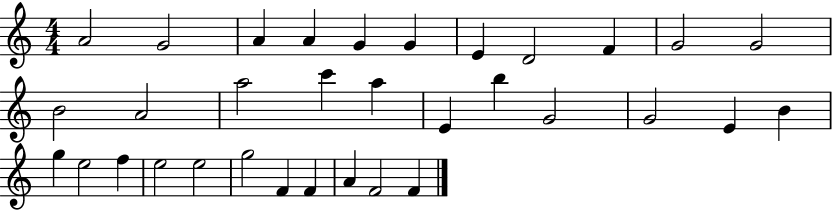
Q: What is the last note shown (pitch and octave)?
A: F4